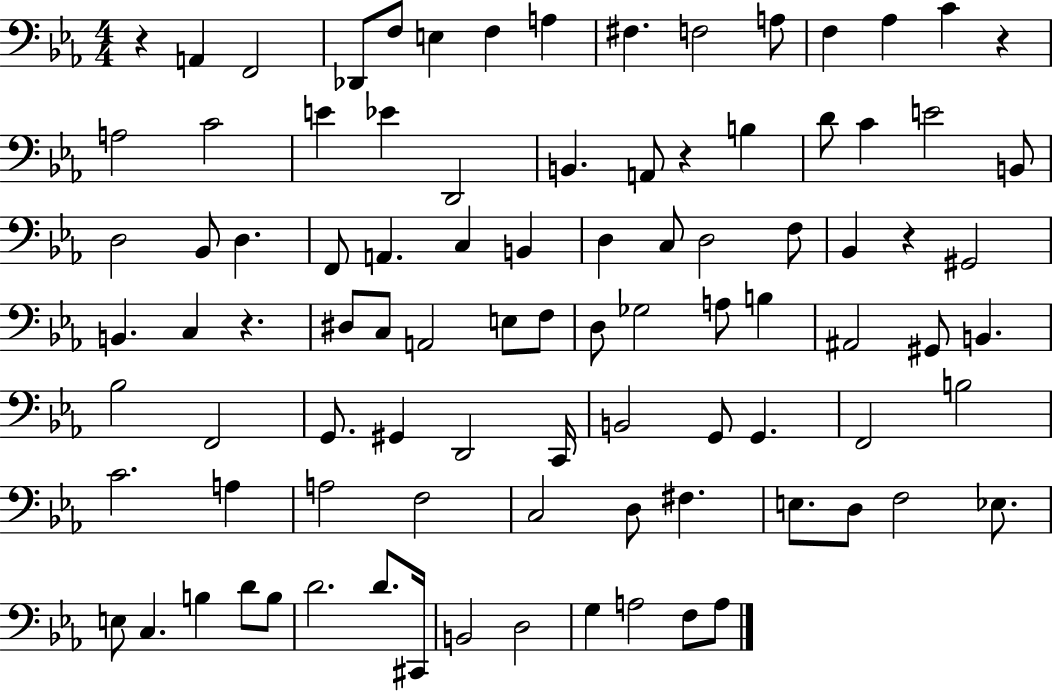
R/q A2/q F2/h Db2/e F3/e E3/q F3/q A3/q F#3/q. F3/h A3/e F3/q Ab3/q C4/q R/q A3/h C4/h E4/q Eb4/q D2/h B2/q. A2/e R/q B3/q D4/e C4/q E4/h B2/e D3/h Bb2/e D3/q. F2/e A2/q. C3/q B2/q D3/q C3/e D3/h F3/e Bb2/q R/q G#2/h B2/q. C3/q R/q. D#3/e C3/e A2/h E3/e F3/e D3/e Gb3/h A3/e B3/q A#2/h G#2/e B2/q. Bb3/h F2/h G2/e. G#2/q D2/h C2/s B2/h G2/e G2/q. F2/h B3/h C4/h. A3/q A3/h F3/h C3/h D3/e F#3/q. E3/e. D3/e F3/h Eb3/e. E3/e C3/q. B3/q D4/e B3/e D4/h. D4/e. C#2/s B2/h D3/h G3/q A3/h F3/e A3/e